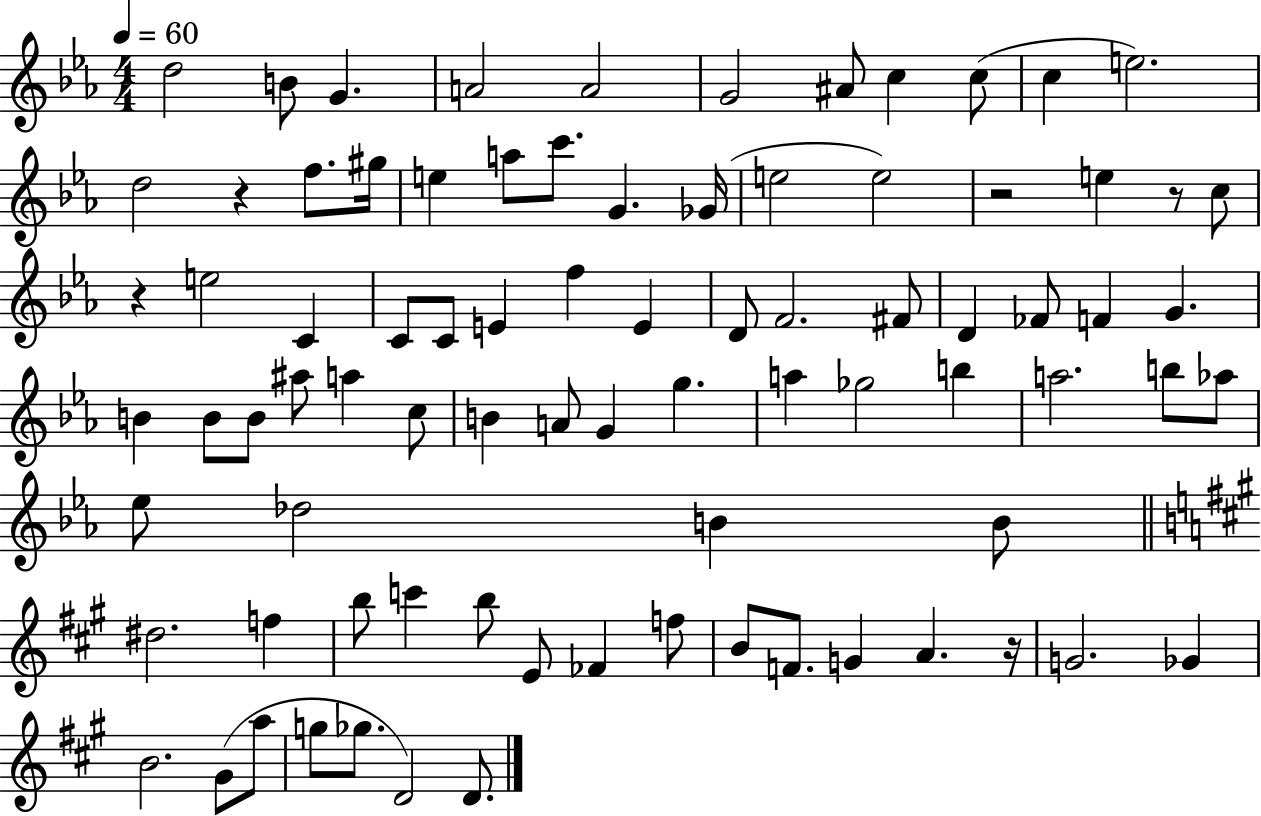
X:1
T:
M:4/4
L:1/8
Q:1/4=60
K:Eb
d4 =B G3 | =A4 =A4 | G4 ^A c2 (c | c2 =e6) |
d4 z2 f3/2 ^g/2 | =e2 =a c'3/2 G3 (_G/2 | =e4 =e4) | z4 =e2 z c |
z2 =e4 C2 | C C =E2 f2 =E2 | D F6 ^F | D2 _F =F2 G3 |
=B2 =B =B ^a =a2 c | =B2 =A G2 g3 | =a2 _g4 =b2 | =a6 =b _a |
e _d4 =B2 =B ||
K:A
^d6 =f2 | b =c'2 b E _F2 =f | B =F3/2 =G2 A3 z/2 | =G6 _G2 |
B6 (G a | =g _g3/2 D4) D3/2 |]